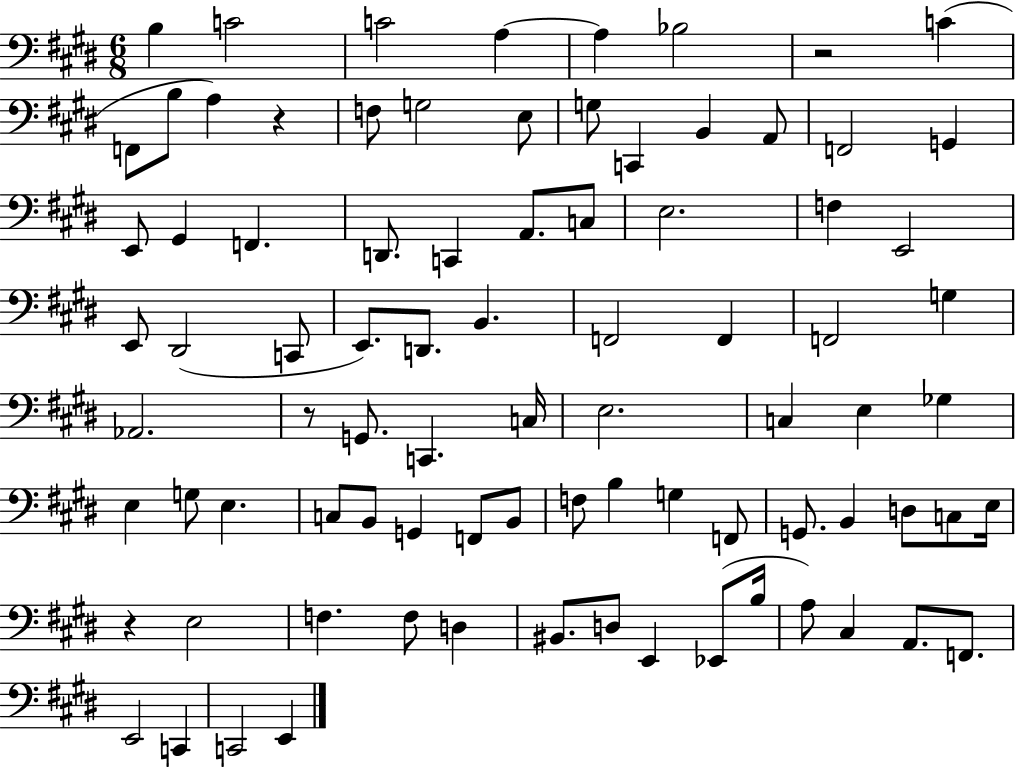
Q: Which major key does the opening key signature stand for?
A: E major